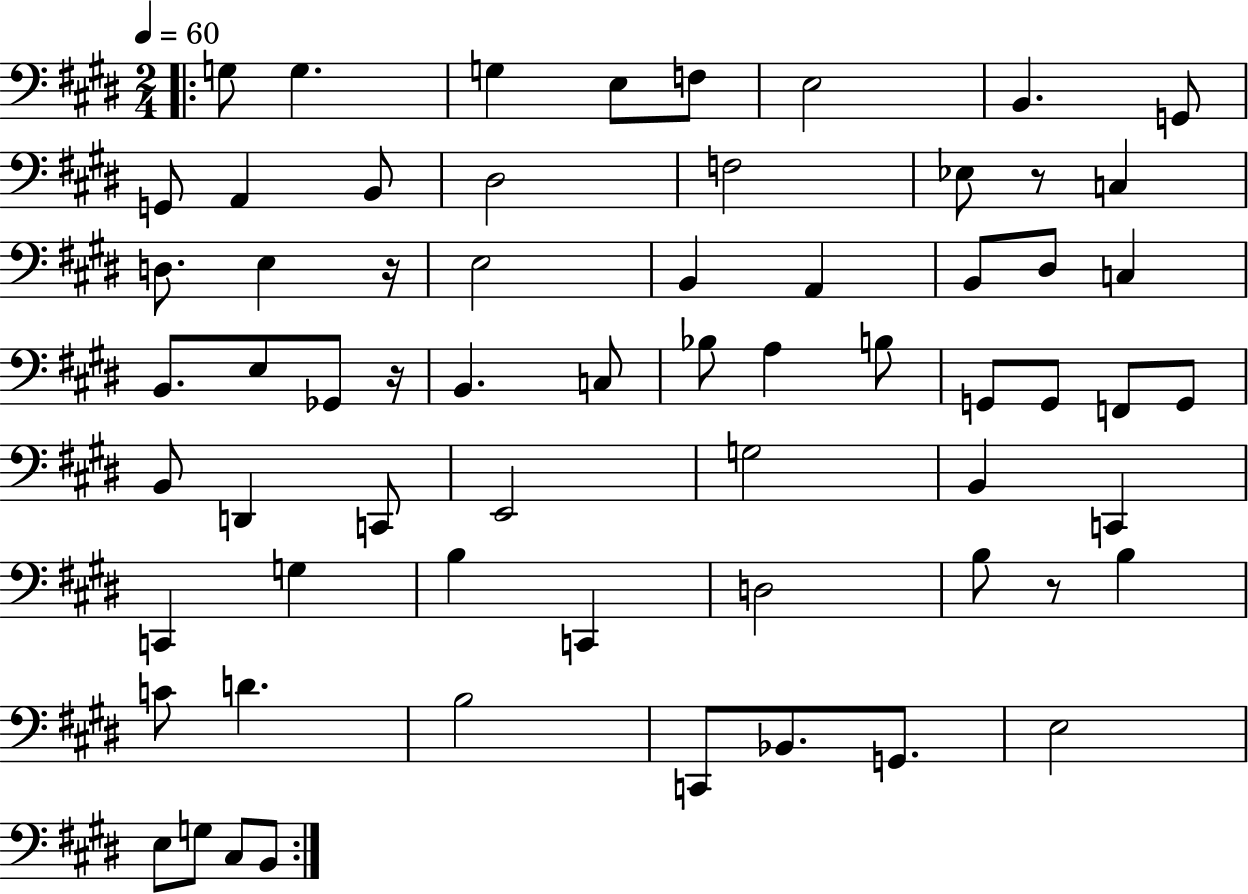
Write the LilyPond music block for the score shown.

{
  \clef bass
  \numericTimeSignature
  \time 2/4
  \key e \major
  \tempo 4 = 60
  \repeat volta 2 { \bar ".|:" g8 g4. | g4 e8 f8 | e2 | b,4. g,8 | \break g,8 a,4 b,8 | dis2 | f2 | ees8 r8 c4 | \break d8. e4 r16 | e2 | b,4 a,4 | b,8 dis8 c4 | \break b,8. e8 ges,8 r16 | b,4. c8 | bes8 a4 b8 | g,8 g,8 f,8 g,8 | \break b,8 d,4 c,8 | e,2 | g2 | b,4 c,4 | \break c,4 g4 | b4 c,4 | d2 | b8 r8 b4 | \break c'8 d'4. | b2 | c,8 bes,8. g,8. | e2 | \break e8 g8 cis8 b,8 | }
}